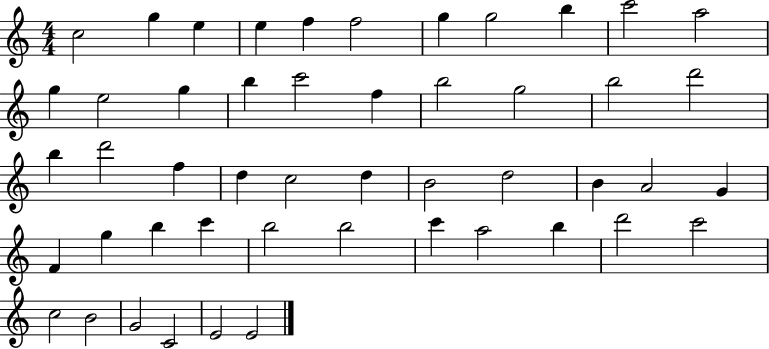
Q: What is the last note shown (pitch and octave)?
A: E4